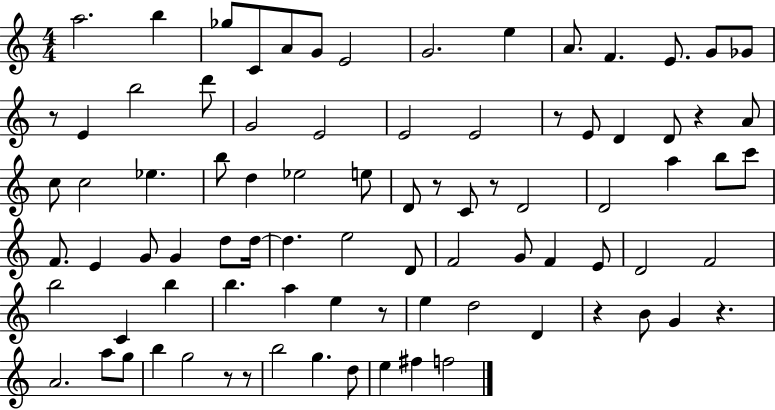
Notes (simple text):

A5/h. B5/q Gb5/e C4/e A4/e G4/e E4/h G4/h. E5/q A4/e. F4/q. E4/e. G4/e Gb4/e R/e E4/q B5/h D6/e G4/h E4/h E4/h E4/h R/e E4/e D4/q D4/e R/q A4/e C5/e C5/h Eb5/q. B5/e D5/q Eb5/h E5/e D4/e R/e C4/e R/e D4/h D4/h A5/q B5/e C6/e F4/e. E4/q G4/e G4/q D5/e D5/s D5/q. E5/h D4/e F4/h G4/e F4/q E4/e D4/h F4/h B5/h C4/q B5/q B5/q. A5/q E5/q R/e E5/q D5/h D4/q R/q B4/e G4/q R/q. A4/h. A5/e G5/e B5/q G5/h R/e R/e B5/h G5/q. D5/e E5/q F#5/q F5/h